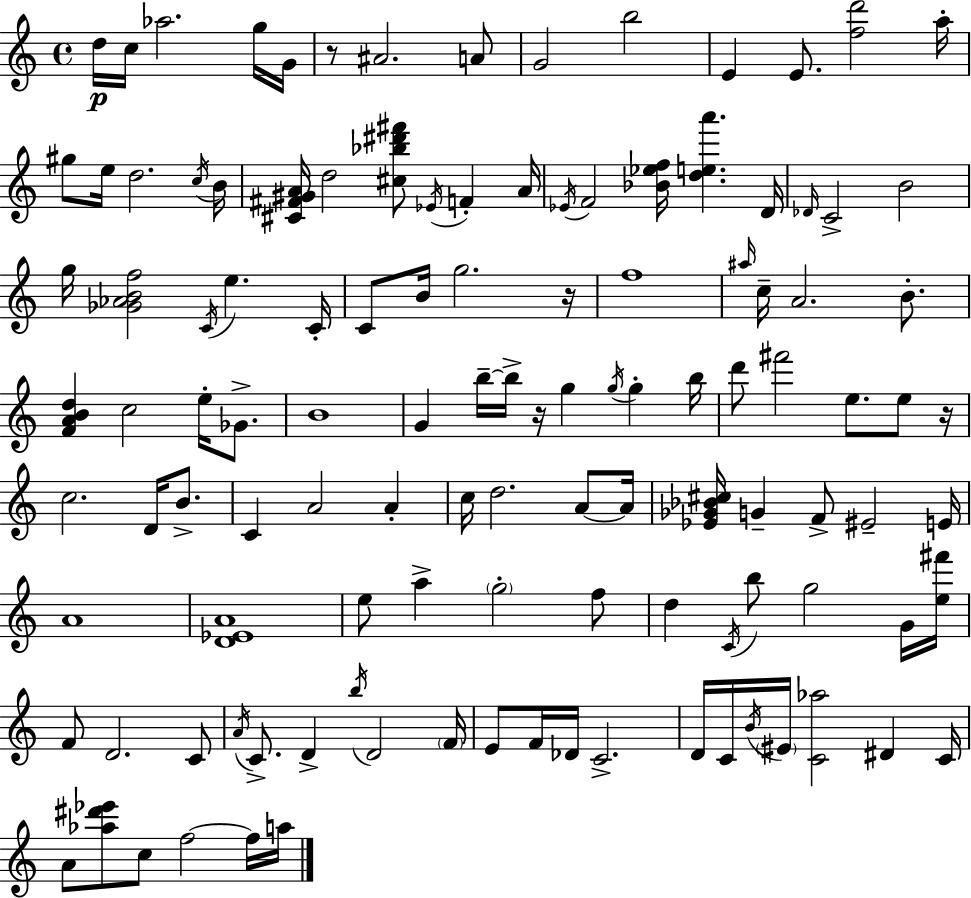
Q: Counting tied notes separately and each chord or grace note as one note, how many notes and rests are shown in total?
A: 118